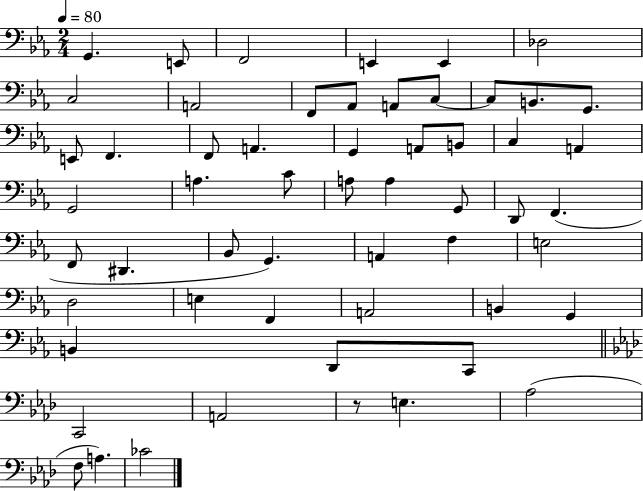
{
  \clef bass
  \numericTimeSignature
  \time 2/4
  \key ees \major
  \tempo 4 = 80
  g,4. e,8 | f,2 | e,4 e,4 | des2 | \break c2 | a,2 | f,8 aes,8 a,8 c8~ | c8 b,8. g,8. | \break e,8 f,4. | f,8 a,4. | g,4 a,8 b,8 | c4 a,4 | \break g,2 | a4. c'8 | a8 a4 g,8 | d,8 f,4.( | \break f,8 dis,4. | bes,8 g,4.) | a,4 f4 | e2 | \break d2 | e4 f,4 | a,2 | b,4 g,4 | \break b,4 d,8 c,8 | \bar "||" \break \key aes \major c,2 | a,2 | r8 e4. | aes2( | \break f8 a4.) | ces'2 | \bar "|."
}